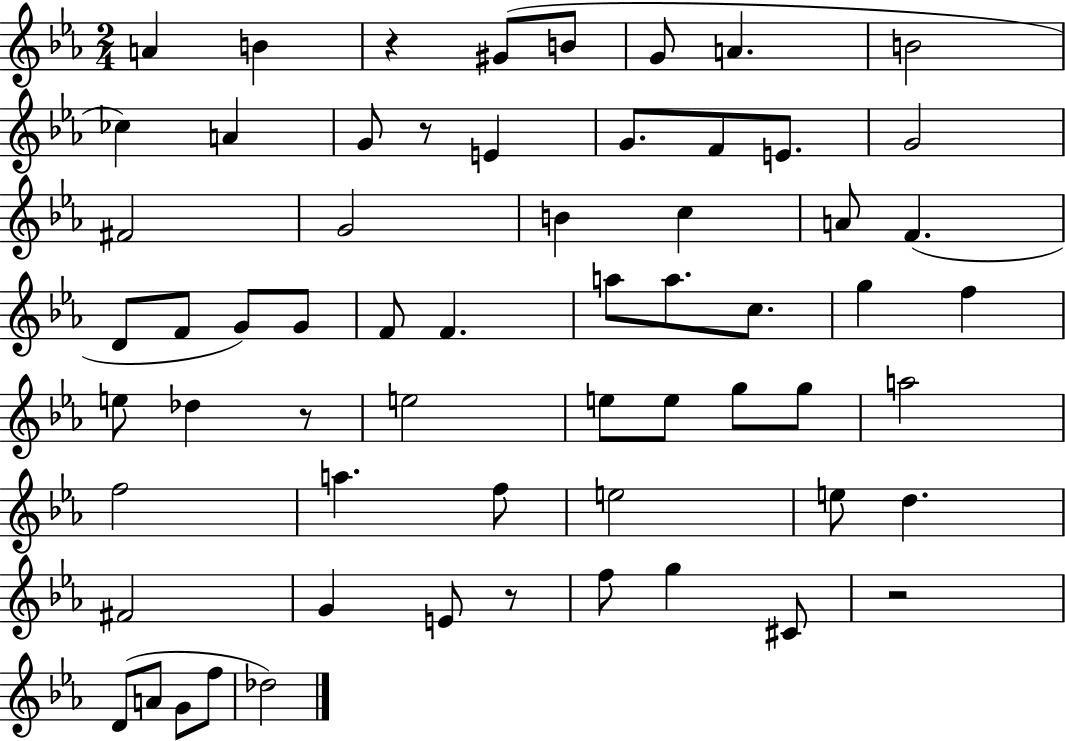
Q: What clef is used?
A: treble